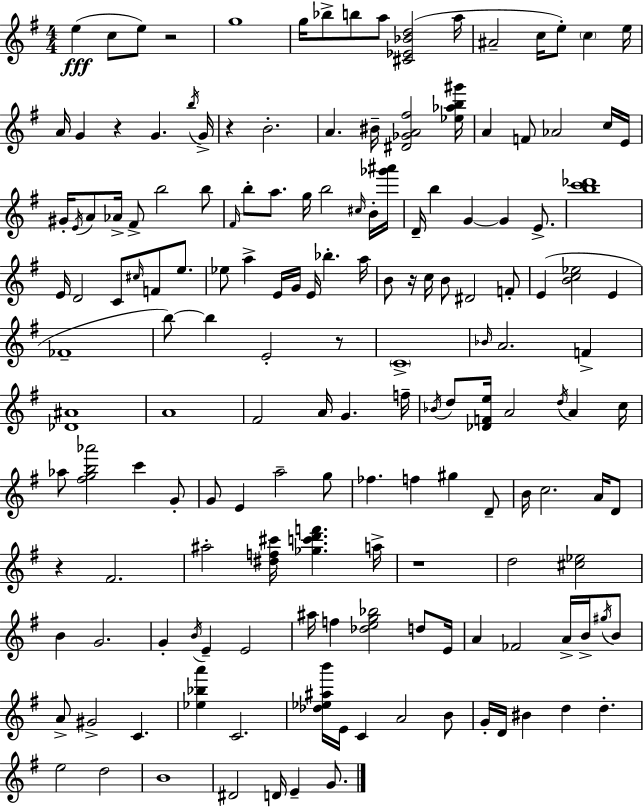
E5/q C5/e E5/e R/h G5/w G5/s Bb5/e B5/e A5/e [C#4,Eb4,Bb4,D5]/h A5/s A#4/h C5/s E5/e C5/q E5/s A4/s G4/q R/q G4/q. {B5/s} G4/s R/q B4/h. A4/q. B#4/s [D#4,Gb4,A4,F#5]/h [Eb5,Ab5,B5,G#6]/s A4/q F4/e Ab4/h C5/s E4/s G#4/s {E4/s} A4/e Ab4/s F#4/e B5/h B5/e {F#4/s} B5/e A5/e. G5/s B5/h {C#5/s} B4/s [Gb6,A#6]/s D4/s B5/q G4/q G4/q E4/e. [B5,C6,Db6]/w E4/s D4/h C4/e {C#5/s} F4/e E5/e. Eb5/e A5/q E4/s G4/s E4/s Bb5/q. A5/s B4/e R/s C5/s B4/e D#4/h F4/e E4/q [B4,C5,Eb5]/h E4/q Fb4/w B5/e B5/q E4/h R/e C4/w {Bb4/s} A4/h. F4/q [Db4,A#4]/w A4/w F#4/h A4/s G4/q. F5/s {Bb4/s} D5/e [Db4,F4,E5]/s A4/h {D5/s} A4/q C5/s Ab5/e [F#5,G5,B5,Ab6]/h C6/q G4/e G4/e E4/q A5/h G5/e Fb5/q. F5/q G#5/q D4/e B4/s C5/h. A4/s D4/e R/q F#4/h. A#5/h [D#5,F5,C#6]/s [Gb5,C6,D6,F6]/q. A5/s R/w D5/h [C#5,Eb5]/h B4/q G4/h. G4/q {B4/s} E4/q E4/h A#5/s F5/q [Db5,E5,G5,Bb5]/h D5/e E4/s A4/q Fb4/h A4/s B4/s {G#5/s} B4/e A4/e G#4/h C4/q. [Eb5,Bb5,A6]/q C4/h. [Db5,Eb5,A#5,B6]/s E4/s C4/q A4/h B4/e G4/s D4/s B#4/q D5/q D5/q. E5/h D5/h B4/w D#4/h D4/s E4/q G4/e.